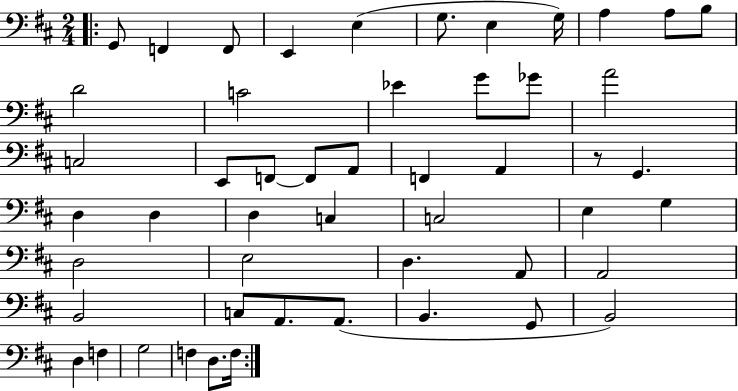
X:1
T:
M:2/4
L:1/8
K:D clef=bass
|: G,, =F,,2 =F,, | E,,2 (E,2 | G,3/2 E,2 G,/2) | A,2 A, B, |
D4 | =C4 | _E2 G _G | A4 |
=C,4 | E,, =F,,- =F,, A,, | =F,,2 A,,2 | z G,,3 |
D,2 D,2 | D,2 =C,2 | =C,4 | E,2 G,2 |
D,4 | E,4 | D,3 A,, | A,,4 |
B,,4 | =C, A,,3/2 (A,,3/2 | B,,3 G,, | B,,4) |
D,2 =F,2 | G,4 | =F,2 D,3/2 =F,/2 :|